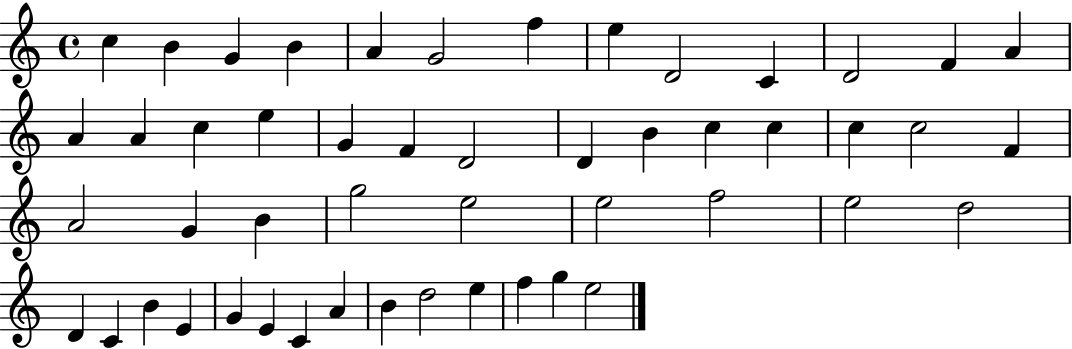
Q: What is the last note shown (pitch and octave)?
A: E5